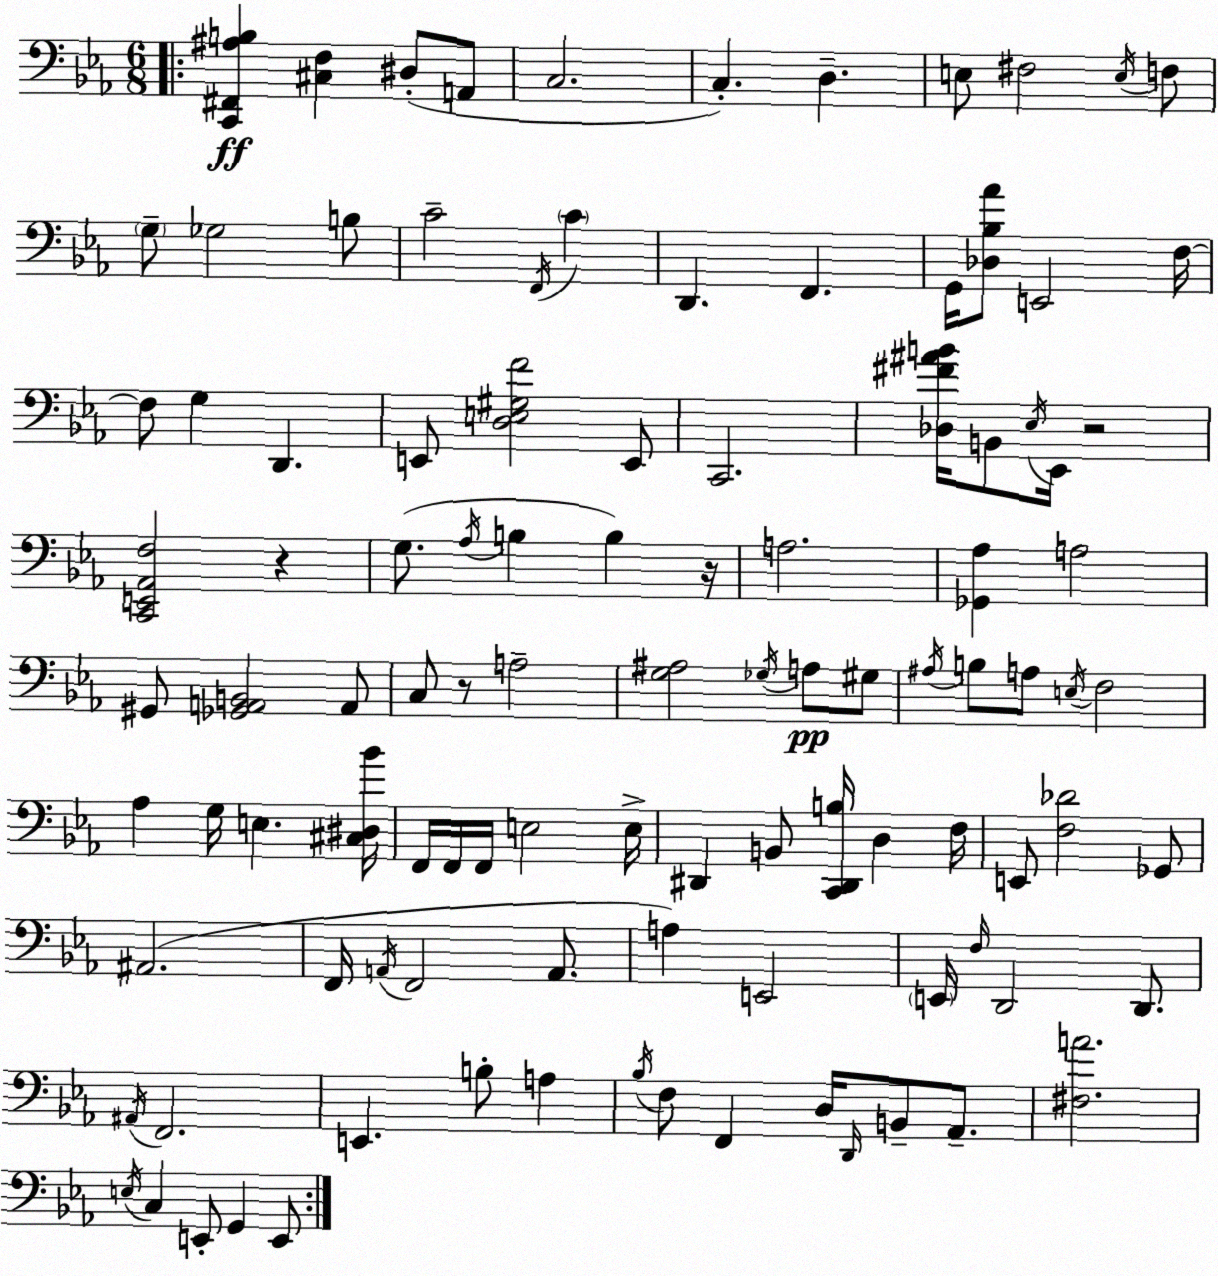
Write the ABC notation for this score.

X:1
T:
M:6/8
L:1/8
K:Eb clef=bass
|: !ff![C,,^F,,^A,=B,]2 [^C,=F,]2 (.^D, =A,, | C,6 | .C,3) !tenuto!D,3 | =E, ^F,4 {/=E,/2} =F, |
!tenuto!G, _G,4 =B, | !tenuto!C4 {/F,,/2} C2 | D,,3 F,,3 | G,,/2 [_D,B,A] =E,,4 F,/2- |
F, G,2 D,,3 | =E,, [D,=E,^G,F]4 =E,, | C,,6 | [_D,^F^A=B]/2 =B,, {/E,/2} E,,/2 z4 |
[C,,=E,,A,,F,]4 z2 | (G,3/2 {/A,/2} =B,2 =B,2) z/2 | =A,6 | [_G,,A,]2 =A,4 |
^G,, [_G,,=A,,=B,,]4 =A,, | C, z !tenuto!=A,4 | [G,^A,]4 {/_G,/2} !pp!=A, ^G, | {/^A,/2} =B, =A, {/=E,/2} F,4 |
A,2 G,/2 =E,3 [^C,^D,B]/2 | F,,/2 F,,/2 F,,/2 =E,4 !accent!=E,/2 | ^D,,2 =B,, [C,,^D,,=B,]/2 =D,2 F,/2 | =E,, [F,_D]4 _G,, |
(^A,,6 | F,,/2 {/=A,,/2} F,,4 =A,,3/2 | =A,2) =E,,4 | =E,,/2 {F,/2} D,,4 D,,3/2 |
{/^A,,/2} F,,6 | =E,,3 .=B, =A,2 | {/B,/2} F, F,,2 D,/2 {D,,/2} !tenuto!=B,, !tenuto!A,,3/2 | [^F,=A]6 |
{/=E,/2} C,2 .=E,, G,,2 =E,, :|